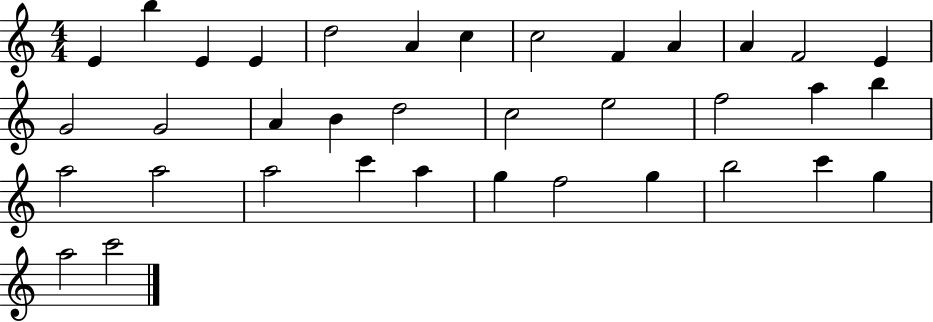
E4/q B5/q E4/q E4/q D5/h A4/q C5/q C5/h F4/q A4/q A4/q F4/h E4/q G4/h G4/h A4/q B4/q D5/h C5/h E5/h F5/h A5/q B5/q A5/h A5/h A5/h C6/q A5/q G5/q F5/h G5/q B5/h C6/q G5/q A5/h C6/h